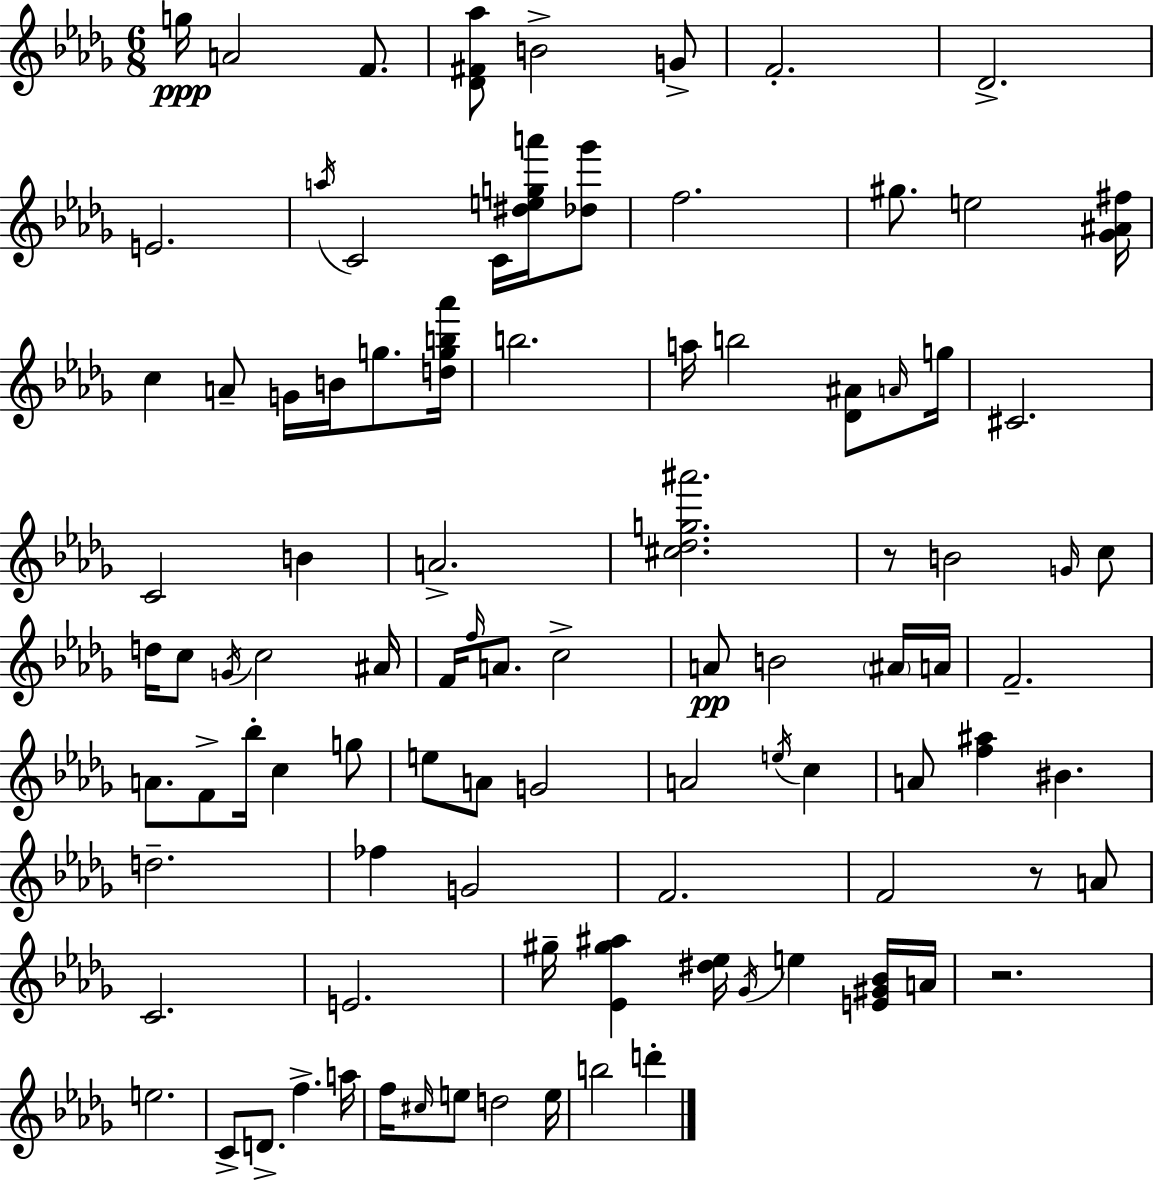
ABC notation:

X:1
T:
M:6/8
L:1/8
K:Bbm
!ppp!=g/2 =A4 F3/2 | [D^Fa] !accent!=B4 !accent!=G | .F6 | !accent!D6 |
=E6 | {/=a/2} C4 C/2 [^d=e=g=a']/2 [_d_g'] | f6 | ^g3/2 =e4 [_G^A^f]/2 |
c2 !tenuto!=A =G/2 =B/2 =g3/2 [=d=g=b_a']/2 | =b6 | =a/2 =b4 [D^A] {=A/2} =g/2 | ^C6 |
C4 =B2 | !accent!=A6 | [^cd=g^a']6 | z =B4 {=G/2} c |
=d/2 c {/=G/2} c4 ^A/2 | F/2 {f/2} =A3/2 !accent!c4 | !pp!=A =B4 ^A/2 =A/2 | !tenuto!F6 |
=A3/2 !accent!F .b/2 c2 =g | =e =A =G4 | =A4 {/=e/2} c2 | =A [f^a]2 ^B3 |
!tenuto!=d6 | _f2 =G4 | F6 | F4 z =A |
C6 | =E6 | !tenuto!^g/2 [E^g^a]2 [^de]/2 {/_G/2} =e2 [=E^GB]/2 =A/2 | z6 |
=e6 | !accent!C !accent!=D3/2 !accent!f3 =a/2 | f/2 {^c/2} =e =d4 =e/2 | =b4 .=d'2 |]